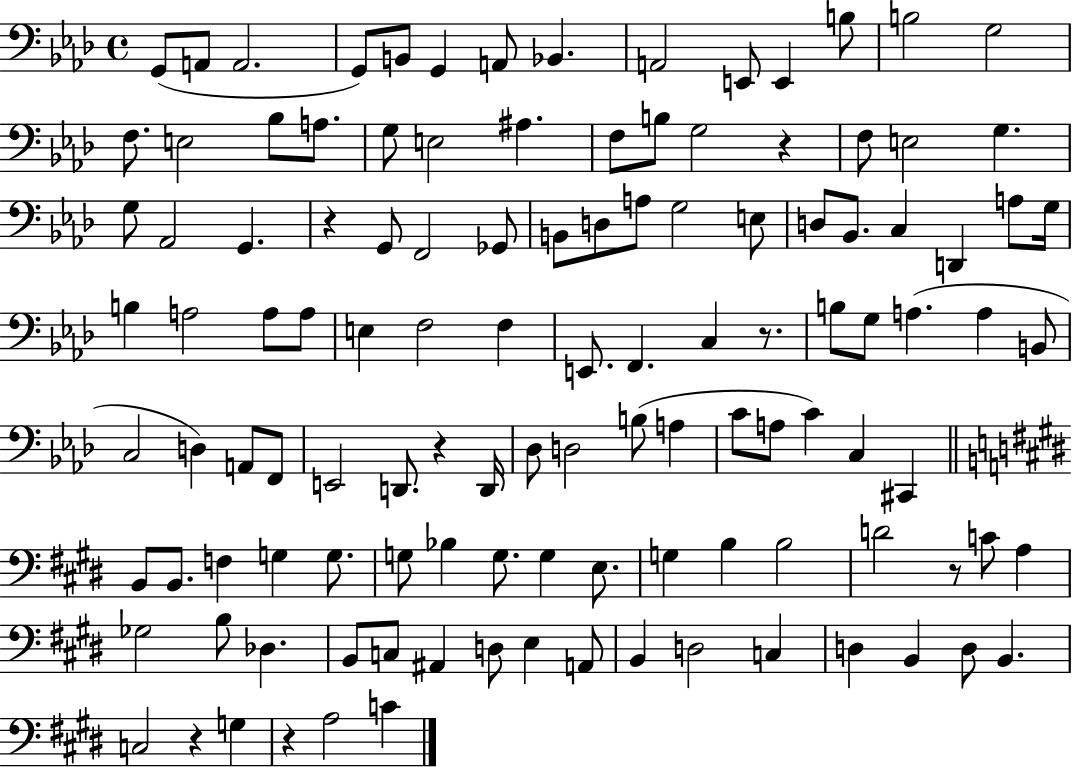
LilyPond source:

{
  \clef bass
  \time 4/4
  \defaultTimeSignature
  \key aes \major
  g,8( a,8 a,2. | g,8) b,8 g,4 a,8 bes,4. | a,2 e,8 e,4 b8 | b2 g2 | \break f8. e2 bes8 a8. | g8 e2 ais4. | f8 b8 g2 r4 | f8 e2 g4. | \break g8 aes,2 g,4. | r4 g,8 f,2 ges,8 | b,8 d8 a8 g2 e8 | d8 bes,8. c4 d,4 a8 g16 | \break b4 a2 a8 a8 | e4 f2 f4 | e,8. f,4. c4 r8. | b8 g8 a4.( a4 b,8 | \break c2 d4) a,8 f,8 | e,2 d,8. r4 d,16 | des8 d2 b8( a4 | c'8 a8 c'4) c4 cis,4 | \break \bar "||" \break \key e \major b,8 b,8. f4 g4 g8. | g8 bes4 g8. g4 e8. | g4 b4 b2 | d'2 r8 c'8 a4 | \break ges2 b8 des4. | b,8 c8 ais,4 d8 e4 a,8 | b,4 d2 c4 | d4 b,4 d8 b,4. | \break c2 r4 g4 | r4 a2 c'4 | \bar "|."
}